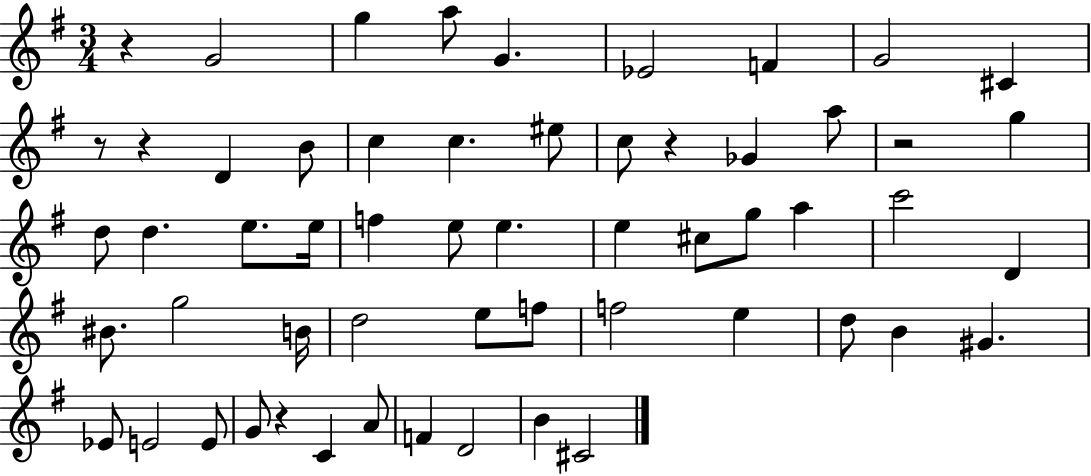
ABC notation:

X:1
T:
M:3/4
L:1/8
K:G
z2 G4 | g2 a G3 | _E4 =F2 | G4 ^C2 |
z z2 D2 B | c2 c3 ^e | c z2 _G2 a | z4 g2 |
d d3 e3/2 e/2 | =f2 e e3 | e2 ^c g a2 | c'4 D2 |
^B3/2 g4 =B/2 | d4 e =f | =f4 e2 | d B2 ^G3 |
_E =E4 =E | G z2 C2 A | =F2 D4 | B2 ^C4 |]